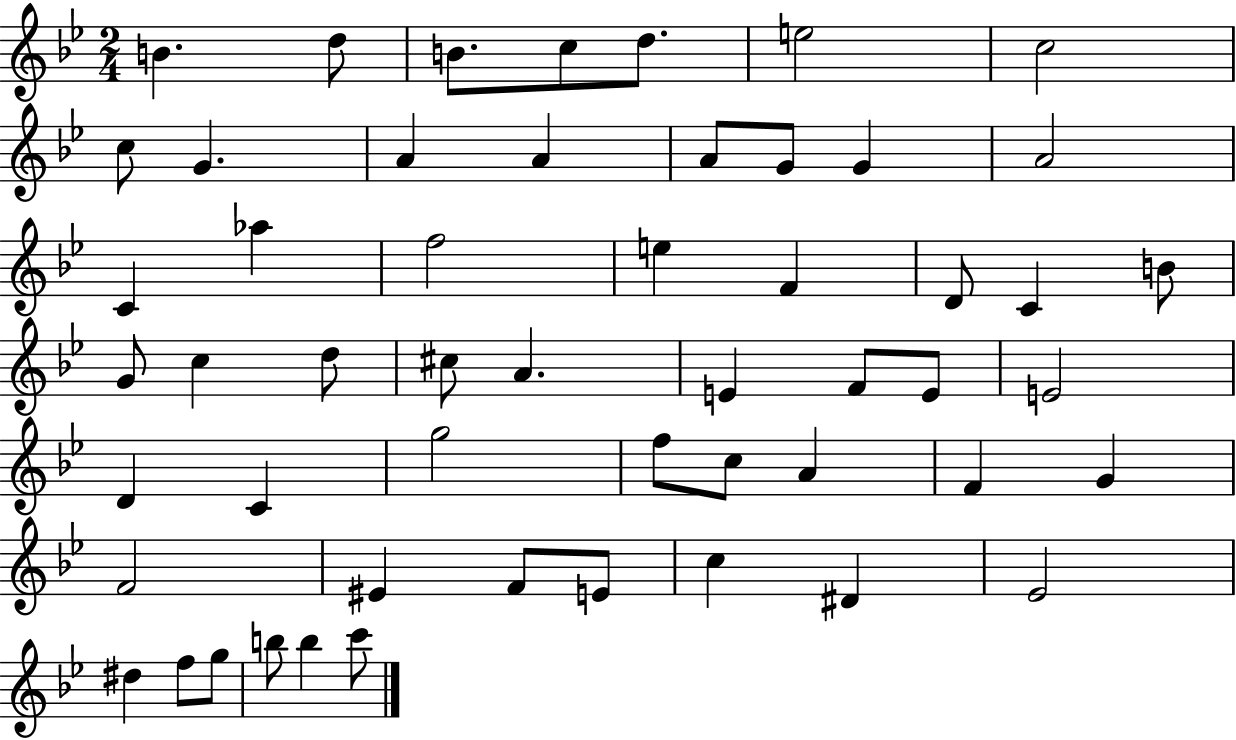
X:1
T:
M:2/4
L:1/8
K:Bb
=B3 d | =B3/2 c d3/2 | =e4 | c4 |
c G3 | A2 A2 | A G G2 | A4 |
C2 _a2 | f4 | =e2 F2 | D C2 =B |
G c2 d | ^c A3 | =E2 F =E | =E4 |
D2 C2 | g4 | f c A2 | F2 G2 |
F4 | ^E2 F =E | c2 ^D2 | E4 |
^d2 f g | =b =b2 c' |]